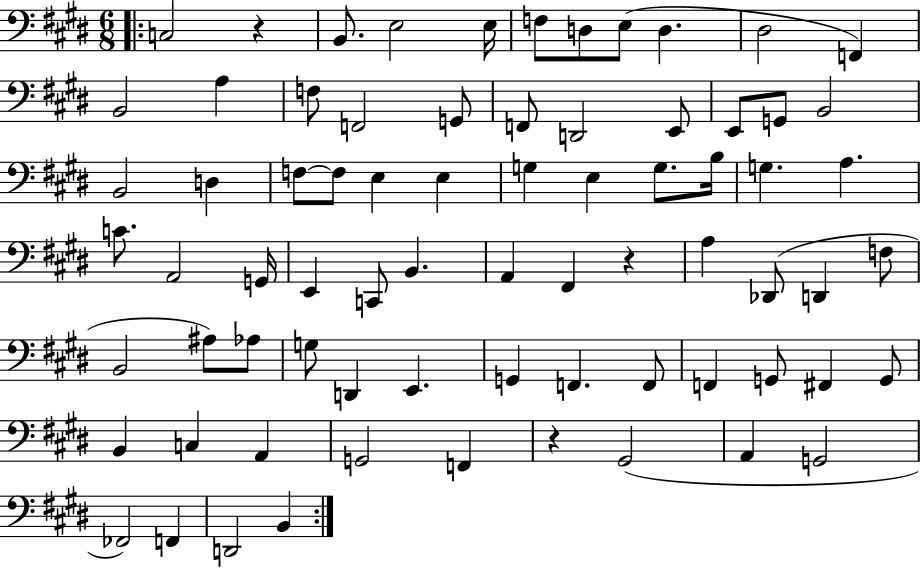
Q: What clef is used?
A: bass